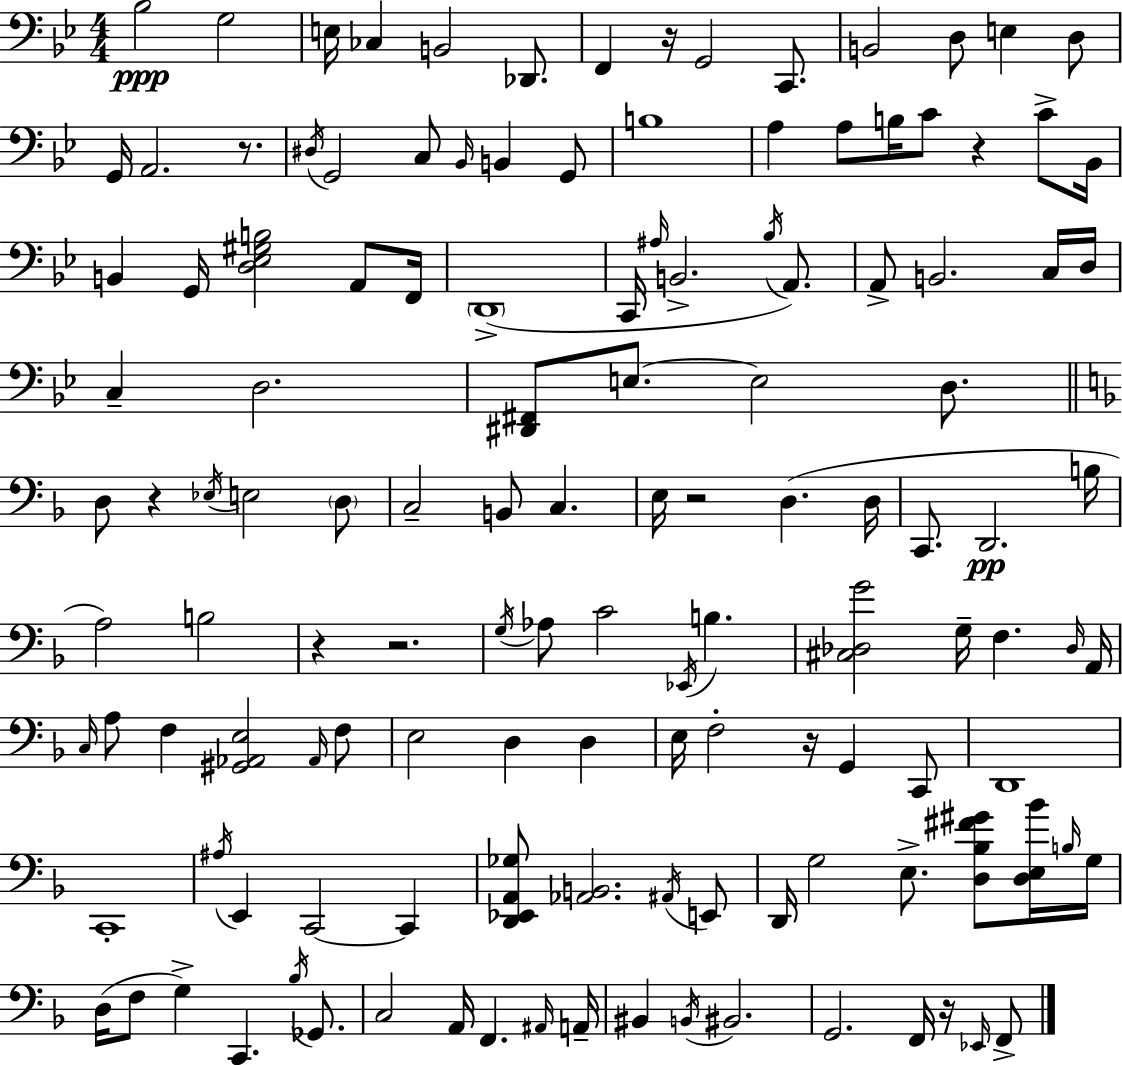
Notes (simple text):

Bb3/h G3/h E3/s Cb3/q B2/h Db2/e. F2/q R/s G2/h C2/e. B2/h D3/e E3/q D3/e G2/s A2/h. R/e. {D#3/s} G2/h C3/e {Bb2/s} B2/q G2/e B3/w A3/q A3/e B3/s C4/e R/q C4/e Bb2/s B2/q G2/s [D3,Eb3,G#3,B3]/h A2/e F2/s D2/w C2/s {A#3/s} B2/h. {Bb3/s} A2/e. A2/e B2/h. C3/s D3/s C3/q D3/h. [D#2,F#2]/e E3/e. E3/h D3/e. D3/e R/q {Eb3/s} E3/h D3/e C3/h B2/e C3/q. E3/s R/h D3/q. D3/s C2/e. D2/h. B3/s A3/h B3/h R/q R/h. {G3/s} Ab3/e C4/h {Eb2/s} B3/q. [C#3,Db3,G4]/h G3/s F3/q. {Db3/s} A2/s {C3/s} A3/e F3/q [G#2,Ab2,E3]/h {Ab2/s} F3/e E3/h D3/q D3/q E3/s F3/h R/s G2/q C2/e D2/w C2/w {A#3/s} E2/q C2/h C2/q [D2,Eb2,A2,Gb3]/e [Ab2,B2]/h. {A#2/s} E2/e D2/s G3/h E3/e. [D3,Bb3,F#4,G#4]/e [D3,E3,Bb4]/s {B3/s} G3/s D3/s F3/e G3/q C2/q. {Bb3/s} Gb2/e. C3/h A2/s F2/q. {A#2/s} A2/s B#2/q {B2/s} B#2/h. G2/h. F2/s R/s {Eb2/s} F2/e